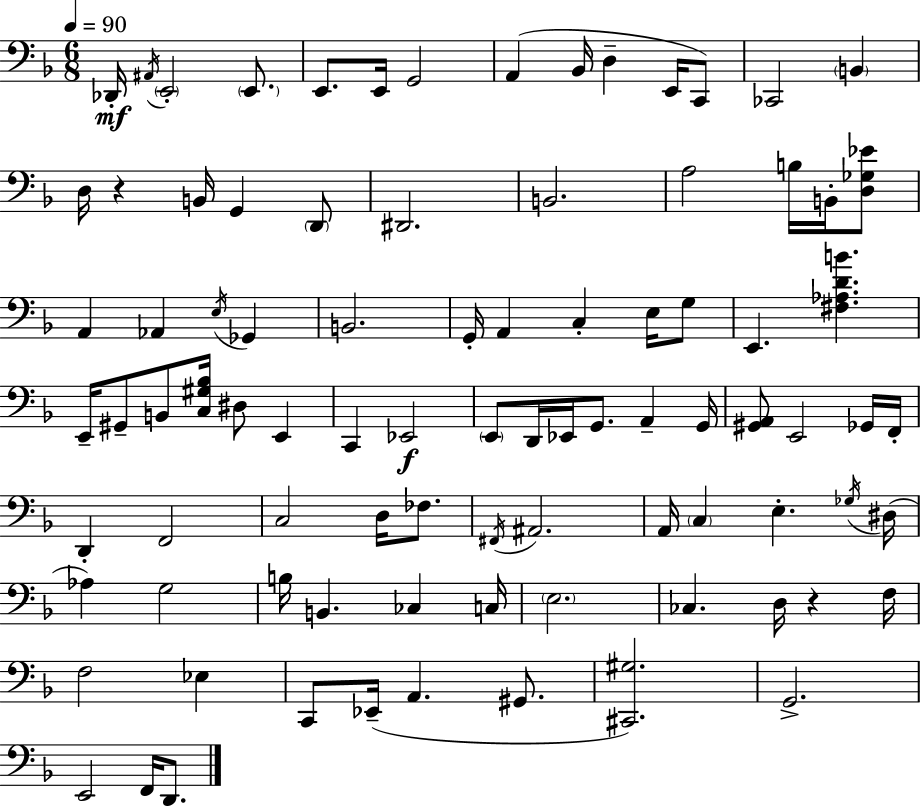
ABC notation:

X:1
T:
M:6/8
L:1/8
Q:1/4=90
K:Dm clef=bass
!mf!._D,,/2 {/^A,,/2} .E,,4 E,,3/2 | E,,3/2 E,,/2 G,,4 | (A,,2 B,,/2 !tenuto!D,2 E,,/2 C,,) | _C,,4 =B,,2 |
D,/2 z2 =B,,/2 G,,2 D,, | ^D,,6 | =B,,6 | A,4 =B,/2 .=B,,/2 [D,_G,_E] |
A,,2 _A,,2 {/E,/2} _G,,2 | =B,,6 | .G,,/2 A,,2 .C,2 E,/2 G, | E,,3 [^F,_A,D=B]3 |
!tenuto!E,,/2 !tenuto!^G,, =B,, [C,^G,_B,]/2 ^D, E,,2 | C,,2 !f!_E,,4 | E,, D,,/2 _E,,/2 G,,3/2 !tenuto!A,,2 G,,/2 | [^G,,A,,] E,,4 _G,,/2 .F,,/2 |
.D,,2 F,,4 | C,4 D,/2 _F,3/2 | {/^F,,/2} ^A,,6 | A,,/2 C,2 .E,3 {/_G,/2} (^D,/2 |
_A,2) G,4 | =B,/2 =B,,3 _C,2 =C,/2 | E,6 | _C,3 D,/2 z2 F,/2 |
F,4 _E,2 | C,, (!tenuto!_E,,/2 A,,3 ^G,,3/2 | [^C,,^G,]6) | !accent!G,,6 |
E,,4 F,,/2 D,,3/2 |]